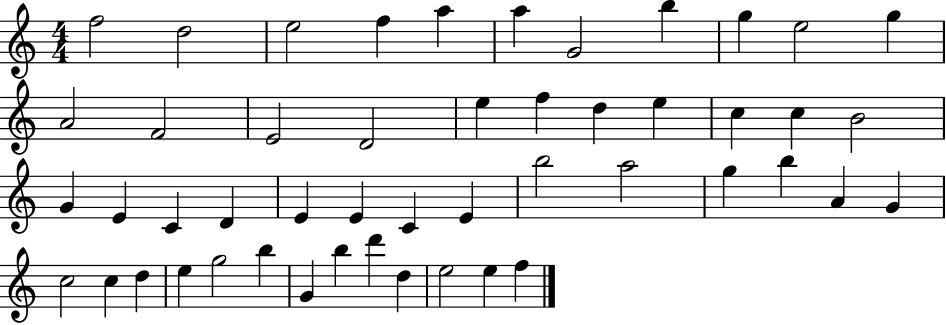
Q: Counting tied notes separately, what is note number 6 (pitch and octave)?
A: A5